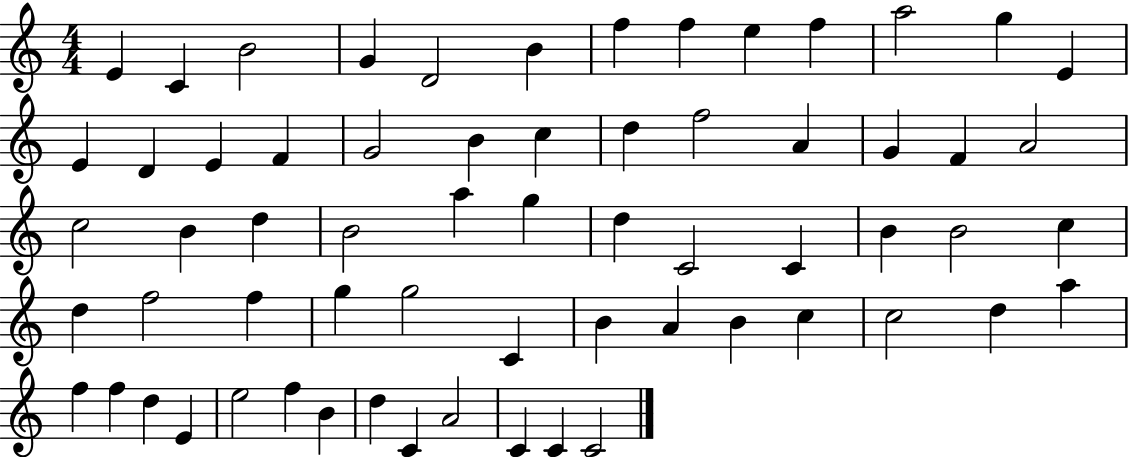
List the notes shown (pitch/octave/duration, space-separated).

E4/q C4/q B4/h G4/q D4/h B4/q F5/q F5/q E5/q F5/q A5/h G5/q E4/q E4/q D4/q E4/q F4/q G4/h B4/q C5/q D5/q F5/h A4/q G4/q F4/q A4/h C5/h B4/q D5/q B4/h A5/q G5/q D5/q C4/h C4/q B4/q B4/h C5/q D5/q F5/h F5/q G5/q G5/h C4/q B4/q A4/q B4/q C5/q C5/h D5/q A5/q F5/q F5/q D5/q E4/q E5/h F5/q B4/q D5/q C4/q A4/h C4/q C4/q C4/h